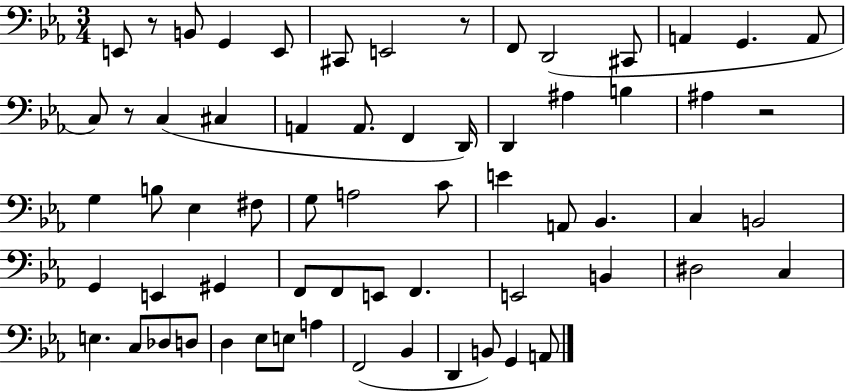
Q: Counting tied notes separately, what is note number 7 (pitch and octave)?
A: F2